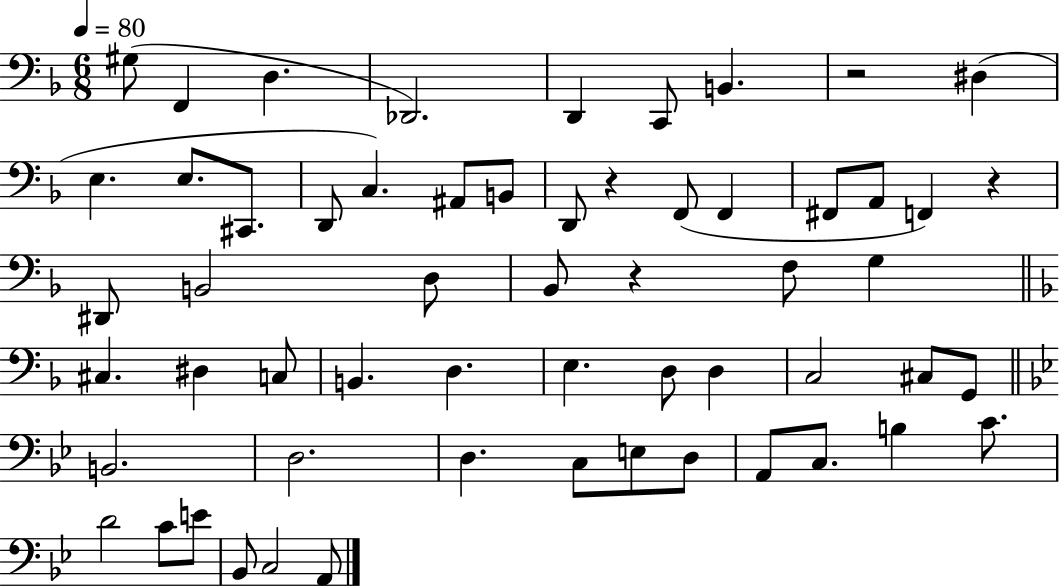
G#3/e F2/q D3/q. Db2/h. D2/q C2/e B2/q. R/h D#3/q E3/q. E3/e. C#2/e. D2/e C3/q. A#2/e B2/e D2/e R/q F2/e F2/q F#2/e A2/e F2/q R/q D#2/e B2/h D3/e Bb2/e R/q F3/e G3/q C#3/q. D#3/q C3/e B2/q. D3/q. E3/q. D3/e D3/q C3/h C#3/e G2/e B2/h. D3/h. D3/q. C3/e E3/e D3/e A2/e C3/e. B3/q C4/e. D4/h C4/e E4/e Bb2/e C3/h A2/e